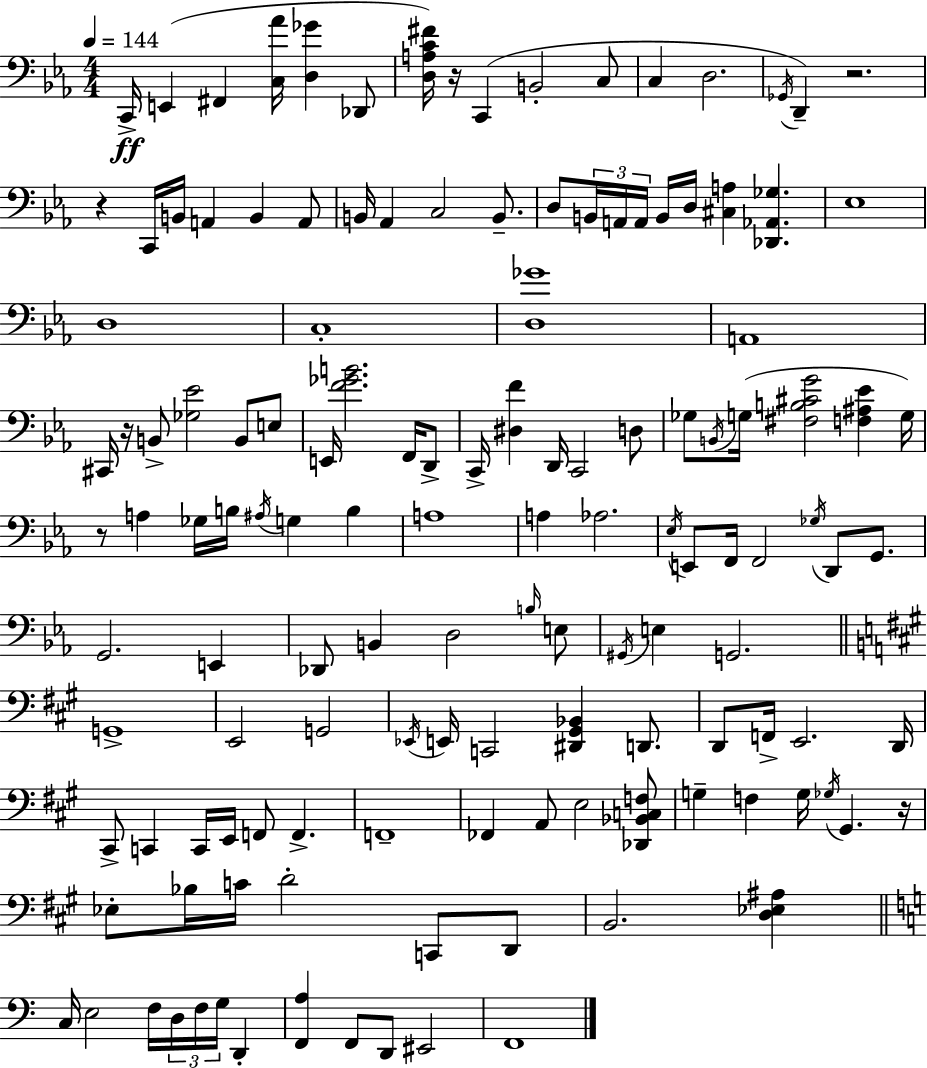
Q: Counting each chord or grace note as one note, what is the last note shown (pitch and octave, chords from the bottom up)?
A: F2